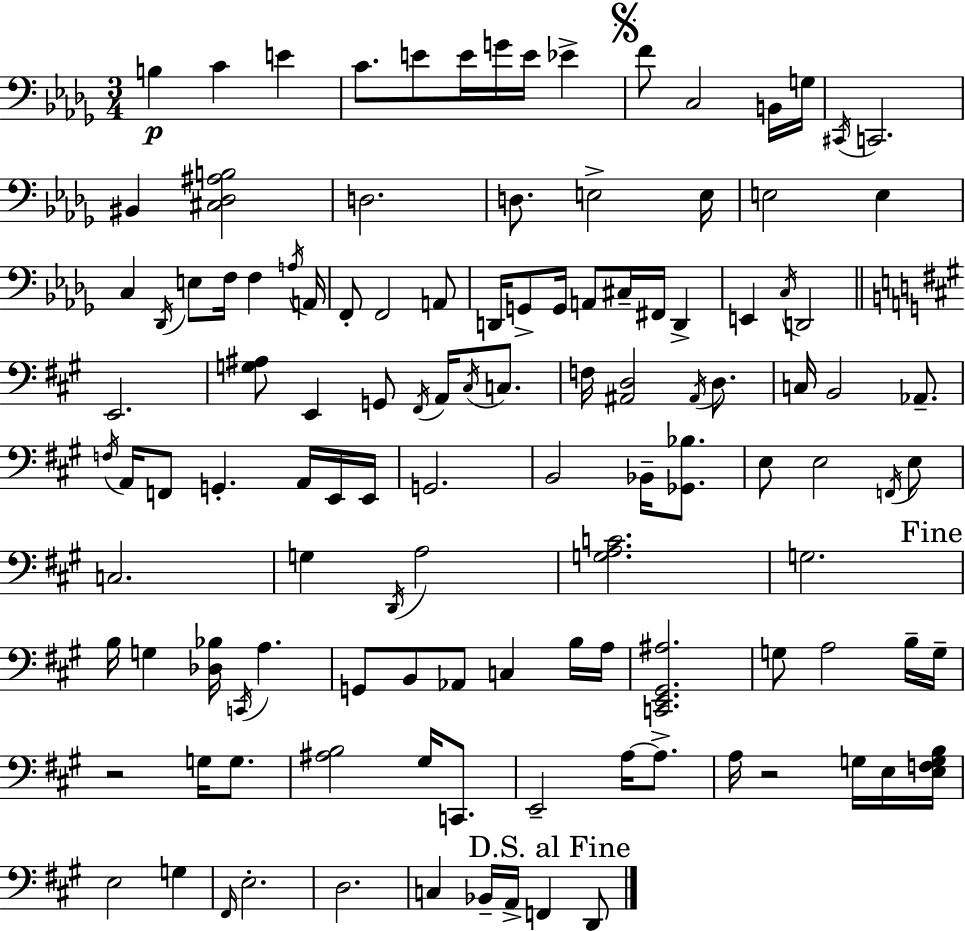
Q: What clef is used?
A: bass